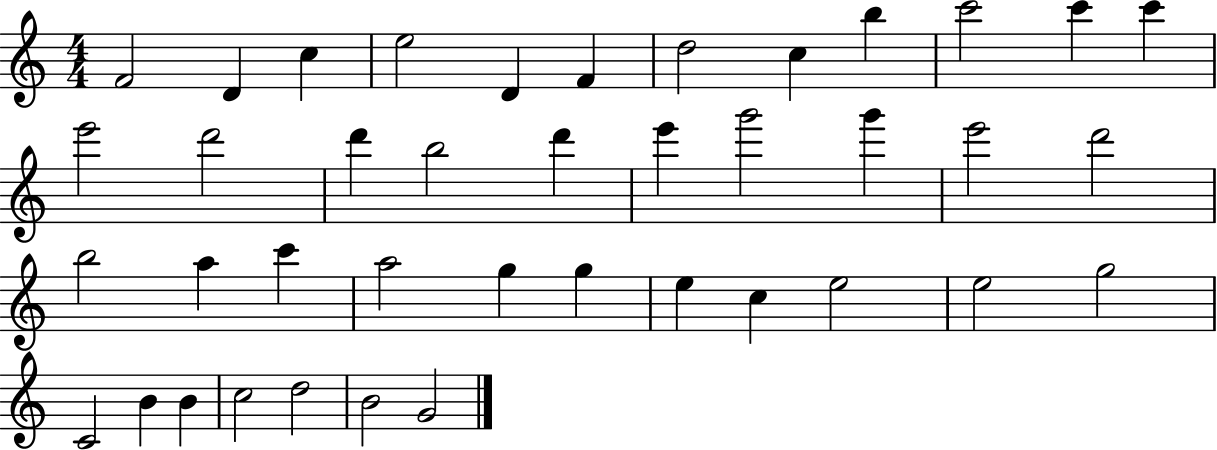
X:1
T:
M:4/4
L:1/8
K:C
F4 D2 c2 | e4 D2 F2 | d4 c2 b2 | c'4 c'2 c'2 |
e'4 d'4 | d'2 b4 d'2 | e'2 g'4 g'2 | e'4 d'4 |
b4 a2 c'2 | a4 g2 g2 | e2 c2 e4 | e4 g4 |
C4 B2 B2 | c4 d4 | B4 G4 |]